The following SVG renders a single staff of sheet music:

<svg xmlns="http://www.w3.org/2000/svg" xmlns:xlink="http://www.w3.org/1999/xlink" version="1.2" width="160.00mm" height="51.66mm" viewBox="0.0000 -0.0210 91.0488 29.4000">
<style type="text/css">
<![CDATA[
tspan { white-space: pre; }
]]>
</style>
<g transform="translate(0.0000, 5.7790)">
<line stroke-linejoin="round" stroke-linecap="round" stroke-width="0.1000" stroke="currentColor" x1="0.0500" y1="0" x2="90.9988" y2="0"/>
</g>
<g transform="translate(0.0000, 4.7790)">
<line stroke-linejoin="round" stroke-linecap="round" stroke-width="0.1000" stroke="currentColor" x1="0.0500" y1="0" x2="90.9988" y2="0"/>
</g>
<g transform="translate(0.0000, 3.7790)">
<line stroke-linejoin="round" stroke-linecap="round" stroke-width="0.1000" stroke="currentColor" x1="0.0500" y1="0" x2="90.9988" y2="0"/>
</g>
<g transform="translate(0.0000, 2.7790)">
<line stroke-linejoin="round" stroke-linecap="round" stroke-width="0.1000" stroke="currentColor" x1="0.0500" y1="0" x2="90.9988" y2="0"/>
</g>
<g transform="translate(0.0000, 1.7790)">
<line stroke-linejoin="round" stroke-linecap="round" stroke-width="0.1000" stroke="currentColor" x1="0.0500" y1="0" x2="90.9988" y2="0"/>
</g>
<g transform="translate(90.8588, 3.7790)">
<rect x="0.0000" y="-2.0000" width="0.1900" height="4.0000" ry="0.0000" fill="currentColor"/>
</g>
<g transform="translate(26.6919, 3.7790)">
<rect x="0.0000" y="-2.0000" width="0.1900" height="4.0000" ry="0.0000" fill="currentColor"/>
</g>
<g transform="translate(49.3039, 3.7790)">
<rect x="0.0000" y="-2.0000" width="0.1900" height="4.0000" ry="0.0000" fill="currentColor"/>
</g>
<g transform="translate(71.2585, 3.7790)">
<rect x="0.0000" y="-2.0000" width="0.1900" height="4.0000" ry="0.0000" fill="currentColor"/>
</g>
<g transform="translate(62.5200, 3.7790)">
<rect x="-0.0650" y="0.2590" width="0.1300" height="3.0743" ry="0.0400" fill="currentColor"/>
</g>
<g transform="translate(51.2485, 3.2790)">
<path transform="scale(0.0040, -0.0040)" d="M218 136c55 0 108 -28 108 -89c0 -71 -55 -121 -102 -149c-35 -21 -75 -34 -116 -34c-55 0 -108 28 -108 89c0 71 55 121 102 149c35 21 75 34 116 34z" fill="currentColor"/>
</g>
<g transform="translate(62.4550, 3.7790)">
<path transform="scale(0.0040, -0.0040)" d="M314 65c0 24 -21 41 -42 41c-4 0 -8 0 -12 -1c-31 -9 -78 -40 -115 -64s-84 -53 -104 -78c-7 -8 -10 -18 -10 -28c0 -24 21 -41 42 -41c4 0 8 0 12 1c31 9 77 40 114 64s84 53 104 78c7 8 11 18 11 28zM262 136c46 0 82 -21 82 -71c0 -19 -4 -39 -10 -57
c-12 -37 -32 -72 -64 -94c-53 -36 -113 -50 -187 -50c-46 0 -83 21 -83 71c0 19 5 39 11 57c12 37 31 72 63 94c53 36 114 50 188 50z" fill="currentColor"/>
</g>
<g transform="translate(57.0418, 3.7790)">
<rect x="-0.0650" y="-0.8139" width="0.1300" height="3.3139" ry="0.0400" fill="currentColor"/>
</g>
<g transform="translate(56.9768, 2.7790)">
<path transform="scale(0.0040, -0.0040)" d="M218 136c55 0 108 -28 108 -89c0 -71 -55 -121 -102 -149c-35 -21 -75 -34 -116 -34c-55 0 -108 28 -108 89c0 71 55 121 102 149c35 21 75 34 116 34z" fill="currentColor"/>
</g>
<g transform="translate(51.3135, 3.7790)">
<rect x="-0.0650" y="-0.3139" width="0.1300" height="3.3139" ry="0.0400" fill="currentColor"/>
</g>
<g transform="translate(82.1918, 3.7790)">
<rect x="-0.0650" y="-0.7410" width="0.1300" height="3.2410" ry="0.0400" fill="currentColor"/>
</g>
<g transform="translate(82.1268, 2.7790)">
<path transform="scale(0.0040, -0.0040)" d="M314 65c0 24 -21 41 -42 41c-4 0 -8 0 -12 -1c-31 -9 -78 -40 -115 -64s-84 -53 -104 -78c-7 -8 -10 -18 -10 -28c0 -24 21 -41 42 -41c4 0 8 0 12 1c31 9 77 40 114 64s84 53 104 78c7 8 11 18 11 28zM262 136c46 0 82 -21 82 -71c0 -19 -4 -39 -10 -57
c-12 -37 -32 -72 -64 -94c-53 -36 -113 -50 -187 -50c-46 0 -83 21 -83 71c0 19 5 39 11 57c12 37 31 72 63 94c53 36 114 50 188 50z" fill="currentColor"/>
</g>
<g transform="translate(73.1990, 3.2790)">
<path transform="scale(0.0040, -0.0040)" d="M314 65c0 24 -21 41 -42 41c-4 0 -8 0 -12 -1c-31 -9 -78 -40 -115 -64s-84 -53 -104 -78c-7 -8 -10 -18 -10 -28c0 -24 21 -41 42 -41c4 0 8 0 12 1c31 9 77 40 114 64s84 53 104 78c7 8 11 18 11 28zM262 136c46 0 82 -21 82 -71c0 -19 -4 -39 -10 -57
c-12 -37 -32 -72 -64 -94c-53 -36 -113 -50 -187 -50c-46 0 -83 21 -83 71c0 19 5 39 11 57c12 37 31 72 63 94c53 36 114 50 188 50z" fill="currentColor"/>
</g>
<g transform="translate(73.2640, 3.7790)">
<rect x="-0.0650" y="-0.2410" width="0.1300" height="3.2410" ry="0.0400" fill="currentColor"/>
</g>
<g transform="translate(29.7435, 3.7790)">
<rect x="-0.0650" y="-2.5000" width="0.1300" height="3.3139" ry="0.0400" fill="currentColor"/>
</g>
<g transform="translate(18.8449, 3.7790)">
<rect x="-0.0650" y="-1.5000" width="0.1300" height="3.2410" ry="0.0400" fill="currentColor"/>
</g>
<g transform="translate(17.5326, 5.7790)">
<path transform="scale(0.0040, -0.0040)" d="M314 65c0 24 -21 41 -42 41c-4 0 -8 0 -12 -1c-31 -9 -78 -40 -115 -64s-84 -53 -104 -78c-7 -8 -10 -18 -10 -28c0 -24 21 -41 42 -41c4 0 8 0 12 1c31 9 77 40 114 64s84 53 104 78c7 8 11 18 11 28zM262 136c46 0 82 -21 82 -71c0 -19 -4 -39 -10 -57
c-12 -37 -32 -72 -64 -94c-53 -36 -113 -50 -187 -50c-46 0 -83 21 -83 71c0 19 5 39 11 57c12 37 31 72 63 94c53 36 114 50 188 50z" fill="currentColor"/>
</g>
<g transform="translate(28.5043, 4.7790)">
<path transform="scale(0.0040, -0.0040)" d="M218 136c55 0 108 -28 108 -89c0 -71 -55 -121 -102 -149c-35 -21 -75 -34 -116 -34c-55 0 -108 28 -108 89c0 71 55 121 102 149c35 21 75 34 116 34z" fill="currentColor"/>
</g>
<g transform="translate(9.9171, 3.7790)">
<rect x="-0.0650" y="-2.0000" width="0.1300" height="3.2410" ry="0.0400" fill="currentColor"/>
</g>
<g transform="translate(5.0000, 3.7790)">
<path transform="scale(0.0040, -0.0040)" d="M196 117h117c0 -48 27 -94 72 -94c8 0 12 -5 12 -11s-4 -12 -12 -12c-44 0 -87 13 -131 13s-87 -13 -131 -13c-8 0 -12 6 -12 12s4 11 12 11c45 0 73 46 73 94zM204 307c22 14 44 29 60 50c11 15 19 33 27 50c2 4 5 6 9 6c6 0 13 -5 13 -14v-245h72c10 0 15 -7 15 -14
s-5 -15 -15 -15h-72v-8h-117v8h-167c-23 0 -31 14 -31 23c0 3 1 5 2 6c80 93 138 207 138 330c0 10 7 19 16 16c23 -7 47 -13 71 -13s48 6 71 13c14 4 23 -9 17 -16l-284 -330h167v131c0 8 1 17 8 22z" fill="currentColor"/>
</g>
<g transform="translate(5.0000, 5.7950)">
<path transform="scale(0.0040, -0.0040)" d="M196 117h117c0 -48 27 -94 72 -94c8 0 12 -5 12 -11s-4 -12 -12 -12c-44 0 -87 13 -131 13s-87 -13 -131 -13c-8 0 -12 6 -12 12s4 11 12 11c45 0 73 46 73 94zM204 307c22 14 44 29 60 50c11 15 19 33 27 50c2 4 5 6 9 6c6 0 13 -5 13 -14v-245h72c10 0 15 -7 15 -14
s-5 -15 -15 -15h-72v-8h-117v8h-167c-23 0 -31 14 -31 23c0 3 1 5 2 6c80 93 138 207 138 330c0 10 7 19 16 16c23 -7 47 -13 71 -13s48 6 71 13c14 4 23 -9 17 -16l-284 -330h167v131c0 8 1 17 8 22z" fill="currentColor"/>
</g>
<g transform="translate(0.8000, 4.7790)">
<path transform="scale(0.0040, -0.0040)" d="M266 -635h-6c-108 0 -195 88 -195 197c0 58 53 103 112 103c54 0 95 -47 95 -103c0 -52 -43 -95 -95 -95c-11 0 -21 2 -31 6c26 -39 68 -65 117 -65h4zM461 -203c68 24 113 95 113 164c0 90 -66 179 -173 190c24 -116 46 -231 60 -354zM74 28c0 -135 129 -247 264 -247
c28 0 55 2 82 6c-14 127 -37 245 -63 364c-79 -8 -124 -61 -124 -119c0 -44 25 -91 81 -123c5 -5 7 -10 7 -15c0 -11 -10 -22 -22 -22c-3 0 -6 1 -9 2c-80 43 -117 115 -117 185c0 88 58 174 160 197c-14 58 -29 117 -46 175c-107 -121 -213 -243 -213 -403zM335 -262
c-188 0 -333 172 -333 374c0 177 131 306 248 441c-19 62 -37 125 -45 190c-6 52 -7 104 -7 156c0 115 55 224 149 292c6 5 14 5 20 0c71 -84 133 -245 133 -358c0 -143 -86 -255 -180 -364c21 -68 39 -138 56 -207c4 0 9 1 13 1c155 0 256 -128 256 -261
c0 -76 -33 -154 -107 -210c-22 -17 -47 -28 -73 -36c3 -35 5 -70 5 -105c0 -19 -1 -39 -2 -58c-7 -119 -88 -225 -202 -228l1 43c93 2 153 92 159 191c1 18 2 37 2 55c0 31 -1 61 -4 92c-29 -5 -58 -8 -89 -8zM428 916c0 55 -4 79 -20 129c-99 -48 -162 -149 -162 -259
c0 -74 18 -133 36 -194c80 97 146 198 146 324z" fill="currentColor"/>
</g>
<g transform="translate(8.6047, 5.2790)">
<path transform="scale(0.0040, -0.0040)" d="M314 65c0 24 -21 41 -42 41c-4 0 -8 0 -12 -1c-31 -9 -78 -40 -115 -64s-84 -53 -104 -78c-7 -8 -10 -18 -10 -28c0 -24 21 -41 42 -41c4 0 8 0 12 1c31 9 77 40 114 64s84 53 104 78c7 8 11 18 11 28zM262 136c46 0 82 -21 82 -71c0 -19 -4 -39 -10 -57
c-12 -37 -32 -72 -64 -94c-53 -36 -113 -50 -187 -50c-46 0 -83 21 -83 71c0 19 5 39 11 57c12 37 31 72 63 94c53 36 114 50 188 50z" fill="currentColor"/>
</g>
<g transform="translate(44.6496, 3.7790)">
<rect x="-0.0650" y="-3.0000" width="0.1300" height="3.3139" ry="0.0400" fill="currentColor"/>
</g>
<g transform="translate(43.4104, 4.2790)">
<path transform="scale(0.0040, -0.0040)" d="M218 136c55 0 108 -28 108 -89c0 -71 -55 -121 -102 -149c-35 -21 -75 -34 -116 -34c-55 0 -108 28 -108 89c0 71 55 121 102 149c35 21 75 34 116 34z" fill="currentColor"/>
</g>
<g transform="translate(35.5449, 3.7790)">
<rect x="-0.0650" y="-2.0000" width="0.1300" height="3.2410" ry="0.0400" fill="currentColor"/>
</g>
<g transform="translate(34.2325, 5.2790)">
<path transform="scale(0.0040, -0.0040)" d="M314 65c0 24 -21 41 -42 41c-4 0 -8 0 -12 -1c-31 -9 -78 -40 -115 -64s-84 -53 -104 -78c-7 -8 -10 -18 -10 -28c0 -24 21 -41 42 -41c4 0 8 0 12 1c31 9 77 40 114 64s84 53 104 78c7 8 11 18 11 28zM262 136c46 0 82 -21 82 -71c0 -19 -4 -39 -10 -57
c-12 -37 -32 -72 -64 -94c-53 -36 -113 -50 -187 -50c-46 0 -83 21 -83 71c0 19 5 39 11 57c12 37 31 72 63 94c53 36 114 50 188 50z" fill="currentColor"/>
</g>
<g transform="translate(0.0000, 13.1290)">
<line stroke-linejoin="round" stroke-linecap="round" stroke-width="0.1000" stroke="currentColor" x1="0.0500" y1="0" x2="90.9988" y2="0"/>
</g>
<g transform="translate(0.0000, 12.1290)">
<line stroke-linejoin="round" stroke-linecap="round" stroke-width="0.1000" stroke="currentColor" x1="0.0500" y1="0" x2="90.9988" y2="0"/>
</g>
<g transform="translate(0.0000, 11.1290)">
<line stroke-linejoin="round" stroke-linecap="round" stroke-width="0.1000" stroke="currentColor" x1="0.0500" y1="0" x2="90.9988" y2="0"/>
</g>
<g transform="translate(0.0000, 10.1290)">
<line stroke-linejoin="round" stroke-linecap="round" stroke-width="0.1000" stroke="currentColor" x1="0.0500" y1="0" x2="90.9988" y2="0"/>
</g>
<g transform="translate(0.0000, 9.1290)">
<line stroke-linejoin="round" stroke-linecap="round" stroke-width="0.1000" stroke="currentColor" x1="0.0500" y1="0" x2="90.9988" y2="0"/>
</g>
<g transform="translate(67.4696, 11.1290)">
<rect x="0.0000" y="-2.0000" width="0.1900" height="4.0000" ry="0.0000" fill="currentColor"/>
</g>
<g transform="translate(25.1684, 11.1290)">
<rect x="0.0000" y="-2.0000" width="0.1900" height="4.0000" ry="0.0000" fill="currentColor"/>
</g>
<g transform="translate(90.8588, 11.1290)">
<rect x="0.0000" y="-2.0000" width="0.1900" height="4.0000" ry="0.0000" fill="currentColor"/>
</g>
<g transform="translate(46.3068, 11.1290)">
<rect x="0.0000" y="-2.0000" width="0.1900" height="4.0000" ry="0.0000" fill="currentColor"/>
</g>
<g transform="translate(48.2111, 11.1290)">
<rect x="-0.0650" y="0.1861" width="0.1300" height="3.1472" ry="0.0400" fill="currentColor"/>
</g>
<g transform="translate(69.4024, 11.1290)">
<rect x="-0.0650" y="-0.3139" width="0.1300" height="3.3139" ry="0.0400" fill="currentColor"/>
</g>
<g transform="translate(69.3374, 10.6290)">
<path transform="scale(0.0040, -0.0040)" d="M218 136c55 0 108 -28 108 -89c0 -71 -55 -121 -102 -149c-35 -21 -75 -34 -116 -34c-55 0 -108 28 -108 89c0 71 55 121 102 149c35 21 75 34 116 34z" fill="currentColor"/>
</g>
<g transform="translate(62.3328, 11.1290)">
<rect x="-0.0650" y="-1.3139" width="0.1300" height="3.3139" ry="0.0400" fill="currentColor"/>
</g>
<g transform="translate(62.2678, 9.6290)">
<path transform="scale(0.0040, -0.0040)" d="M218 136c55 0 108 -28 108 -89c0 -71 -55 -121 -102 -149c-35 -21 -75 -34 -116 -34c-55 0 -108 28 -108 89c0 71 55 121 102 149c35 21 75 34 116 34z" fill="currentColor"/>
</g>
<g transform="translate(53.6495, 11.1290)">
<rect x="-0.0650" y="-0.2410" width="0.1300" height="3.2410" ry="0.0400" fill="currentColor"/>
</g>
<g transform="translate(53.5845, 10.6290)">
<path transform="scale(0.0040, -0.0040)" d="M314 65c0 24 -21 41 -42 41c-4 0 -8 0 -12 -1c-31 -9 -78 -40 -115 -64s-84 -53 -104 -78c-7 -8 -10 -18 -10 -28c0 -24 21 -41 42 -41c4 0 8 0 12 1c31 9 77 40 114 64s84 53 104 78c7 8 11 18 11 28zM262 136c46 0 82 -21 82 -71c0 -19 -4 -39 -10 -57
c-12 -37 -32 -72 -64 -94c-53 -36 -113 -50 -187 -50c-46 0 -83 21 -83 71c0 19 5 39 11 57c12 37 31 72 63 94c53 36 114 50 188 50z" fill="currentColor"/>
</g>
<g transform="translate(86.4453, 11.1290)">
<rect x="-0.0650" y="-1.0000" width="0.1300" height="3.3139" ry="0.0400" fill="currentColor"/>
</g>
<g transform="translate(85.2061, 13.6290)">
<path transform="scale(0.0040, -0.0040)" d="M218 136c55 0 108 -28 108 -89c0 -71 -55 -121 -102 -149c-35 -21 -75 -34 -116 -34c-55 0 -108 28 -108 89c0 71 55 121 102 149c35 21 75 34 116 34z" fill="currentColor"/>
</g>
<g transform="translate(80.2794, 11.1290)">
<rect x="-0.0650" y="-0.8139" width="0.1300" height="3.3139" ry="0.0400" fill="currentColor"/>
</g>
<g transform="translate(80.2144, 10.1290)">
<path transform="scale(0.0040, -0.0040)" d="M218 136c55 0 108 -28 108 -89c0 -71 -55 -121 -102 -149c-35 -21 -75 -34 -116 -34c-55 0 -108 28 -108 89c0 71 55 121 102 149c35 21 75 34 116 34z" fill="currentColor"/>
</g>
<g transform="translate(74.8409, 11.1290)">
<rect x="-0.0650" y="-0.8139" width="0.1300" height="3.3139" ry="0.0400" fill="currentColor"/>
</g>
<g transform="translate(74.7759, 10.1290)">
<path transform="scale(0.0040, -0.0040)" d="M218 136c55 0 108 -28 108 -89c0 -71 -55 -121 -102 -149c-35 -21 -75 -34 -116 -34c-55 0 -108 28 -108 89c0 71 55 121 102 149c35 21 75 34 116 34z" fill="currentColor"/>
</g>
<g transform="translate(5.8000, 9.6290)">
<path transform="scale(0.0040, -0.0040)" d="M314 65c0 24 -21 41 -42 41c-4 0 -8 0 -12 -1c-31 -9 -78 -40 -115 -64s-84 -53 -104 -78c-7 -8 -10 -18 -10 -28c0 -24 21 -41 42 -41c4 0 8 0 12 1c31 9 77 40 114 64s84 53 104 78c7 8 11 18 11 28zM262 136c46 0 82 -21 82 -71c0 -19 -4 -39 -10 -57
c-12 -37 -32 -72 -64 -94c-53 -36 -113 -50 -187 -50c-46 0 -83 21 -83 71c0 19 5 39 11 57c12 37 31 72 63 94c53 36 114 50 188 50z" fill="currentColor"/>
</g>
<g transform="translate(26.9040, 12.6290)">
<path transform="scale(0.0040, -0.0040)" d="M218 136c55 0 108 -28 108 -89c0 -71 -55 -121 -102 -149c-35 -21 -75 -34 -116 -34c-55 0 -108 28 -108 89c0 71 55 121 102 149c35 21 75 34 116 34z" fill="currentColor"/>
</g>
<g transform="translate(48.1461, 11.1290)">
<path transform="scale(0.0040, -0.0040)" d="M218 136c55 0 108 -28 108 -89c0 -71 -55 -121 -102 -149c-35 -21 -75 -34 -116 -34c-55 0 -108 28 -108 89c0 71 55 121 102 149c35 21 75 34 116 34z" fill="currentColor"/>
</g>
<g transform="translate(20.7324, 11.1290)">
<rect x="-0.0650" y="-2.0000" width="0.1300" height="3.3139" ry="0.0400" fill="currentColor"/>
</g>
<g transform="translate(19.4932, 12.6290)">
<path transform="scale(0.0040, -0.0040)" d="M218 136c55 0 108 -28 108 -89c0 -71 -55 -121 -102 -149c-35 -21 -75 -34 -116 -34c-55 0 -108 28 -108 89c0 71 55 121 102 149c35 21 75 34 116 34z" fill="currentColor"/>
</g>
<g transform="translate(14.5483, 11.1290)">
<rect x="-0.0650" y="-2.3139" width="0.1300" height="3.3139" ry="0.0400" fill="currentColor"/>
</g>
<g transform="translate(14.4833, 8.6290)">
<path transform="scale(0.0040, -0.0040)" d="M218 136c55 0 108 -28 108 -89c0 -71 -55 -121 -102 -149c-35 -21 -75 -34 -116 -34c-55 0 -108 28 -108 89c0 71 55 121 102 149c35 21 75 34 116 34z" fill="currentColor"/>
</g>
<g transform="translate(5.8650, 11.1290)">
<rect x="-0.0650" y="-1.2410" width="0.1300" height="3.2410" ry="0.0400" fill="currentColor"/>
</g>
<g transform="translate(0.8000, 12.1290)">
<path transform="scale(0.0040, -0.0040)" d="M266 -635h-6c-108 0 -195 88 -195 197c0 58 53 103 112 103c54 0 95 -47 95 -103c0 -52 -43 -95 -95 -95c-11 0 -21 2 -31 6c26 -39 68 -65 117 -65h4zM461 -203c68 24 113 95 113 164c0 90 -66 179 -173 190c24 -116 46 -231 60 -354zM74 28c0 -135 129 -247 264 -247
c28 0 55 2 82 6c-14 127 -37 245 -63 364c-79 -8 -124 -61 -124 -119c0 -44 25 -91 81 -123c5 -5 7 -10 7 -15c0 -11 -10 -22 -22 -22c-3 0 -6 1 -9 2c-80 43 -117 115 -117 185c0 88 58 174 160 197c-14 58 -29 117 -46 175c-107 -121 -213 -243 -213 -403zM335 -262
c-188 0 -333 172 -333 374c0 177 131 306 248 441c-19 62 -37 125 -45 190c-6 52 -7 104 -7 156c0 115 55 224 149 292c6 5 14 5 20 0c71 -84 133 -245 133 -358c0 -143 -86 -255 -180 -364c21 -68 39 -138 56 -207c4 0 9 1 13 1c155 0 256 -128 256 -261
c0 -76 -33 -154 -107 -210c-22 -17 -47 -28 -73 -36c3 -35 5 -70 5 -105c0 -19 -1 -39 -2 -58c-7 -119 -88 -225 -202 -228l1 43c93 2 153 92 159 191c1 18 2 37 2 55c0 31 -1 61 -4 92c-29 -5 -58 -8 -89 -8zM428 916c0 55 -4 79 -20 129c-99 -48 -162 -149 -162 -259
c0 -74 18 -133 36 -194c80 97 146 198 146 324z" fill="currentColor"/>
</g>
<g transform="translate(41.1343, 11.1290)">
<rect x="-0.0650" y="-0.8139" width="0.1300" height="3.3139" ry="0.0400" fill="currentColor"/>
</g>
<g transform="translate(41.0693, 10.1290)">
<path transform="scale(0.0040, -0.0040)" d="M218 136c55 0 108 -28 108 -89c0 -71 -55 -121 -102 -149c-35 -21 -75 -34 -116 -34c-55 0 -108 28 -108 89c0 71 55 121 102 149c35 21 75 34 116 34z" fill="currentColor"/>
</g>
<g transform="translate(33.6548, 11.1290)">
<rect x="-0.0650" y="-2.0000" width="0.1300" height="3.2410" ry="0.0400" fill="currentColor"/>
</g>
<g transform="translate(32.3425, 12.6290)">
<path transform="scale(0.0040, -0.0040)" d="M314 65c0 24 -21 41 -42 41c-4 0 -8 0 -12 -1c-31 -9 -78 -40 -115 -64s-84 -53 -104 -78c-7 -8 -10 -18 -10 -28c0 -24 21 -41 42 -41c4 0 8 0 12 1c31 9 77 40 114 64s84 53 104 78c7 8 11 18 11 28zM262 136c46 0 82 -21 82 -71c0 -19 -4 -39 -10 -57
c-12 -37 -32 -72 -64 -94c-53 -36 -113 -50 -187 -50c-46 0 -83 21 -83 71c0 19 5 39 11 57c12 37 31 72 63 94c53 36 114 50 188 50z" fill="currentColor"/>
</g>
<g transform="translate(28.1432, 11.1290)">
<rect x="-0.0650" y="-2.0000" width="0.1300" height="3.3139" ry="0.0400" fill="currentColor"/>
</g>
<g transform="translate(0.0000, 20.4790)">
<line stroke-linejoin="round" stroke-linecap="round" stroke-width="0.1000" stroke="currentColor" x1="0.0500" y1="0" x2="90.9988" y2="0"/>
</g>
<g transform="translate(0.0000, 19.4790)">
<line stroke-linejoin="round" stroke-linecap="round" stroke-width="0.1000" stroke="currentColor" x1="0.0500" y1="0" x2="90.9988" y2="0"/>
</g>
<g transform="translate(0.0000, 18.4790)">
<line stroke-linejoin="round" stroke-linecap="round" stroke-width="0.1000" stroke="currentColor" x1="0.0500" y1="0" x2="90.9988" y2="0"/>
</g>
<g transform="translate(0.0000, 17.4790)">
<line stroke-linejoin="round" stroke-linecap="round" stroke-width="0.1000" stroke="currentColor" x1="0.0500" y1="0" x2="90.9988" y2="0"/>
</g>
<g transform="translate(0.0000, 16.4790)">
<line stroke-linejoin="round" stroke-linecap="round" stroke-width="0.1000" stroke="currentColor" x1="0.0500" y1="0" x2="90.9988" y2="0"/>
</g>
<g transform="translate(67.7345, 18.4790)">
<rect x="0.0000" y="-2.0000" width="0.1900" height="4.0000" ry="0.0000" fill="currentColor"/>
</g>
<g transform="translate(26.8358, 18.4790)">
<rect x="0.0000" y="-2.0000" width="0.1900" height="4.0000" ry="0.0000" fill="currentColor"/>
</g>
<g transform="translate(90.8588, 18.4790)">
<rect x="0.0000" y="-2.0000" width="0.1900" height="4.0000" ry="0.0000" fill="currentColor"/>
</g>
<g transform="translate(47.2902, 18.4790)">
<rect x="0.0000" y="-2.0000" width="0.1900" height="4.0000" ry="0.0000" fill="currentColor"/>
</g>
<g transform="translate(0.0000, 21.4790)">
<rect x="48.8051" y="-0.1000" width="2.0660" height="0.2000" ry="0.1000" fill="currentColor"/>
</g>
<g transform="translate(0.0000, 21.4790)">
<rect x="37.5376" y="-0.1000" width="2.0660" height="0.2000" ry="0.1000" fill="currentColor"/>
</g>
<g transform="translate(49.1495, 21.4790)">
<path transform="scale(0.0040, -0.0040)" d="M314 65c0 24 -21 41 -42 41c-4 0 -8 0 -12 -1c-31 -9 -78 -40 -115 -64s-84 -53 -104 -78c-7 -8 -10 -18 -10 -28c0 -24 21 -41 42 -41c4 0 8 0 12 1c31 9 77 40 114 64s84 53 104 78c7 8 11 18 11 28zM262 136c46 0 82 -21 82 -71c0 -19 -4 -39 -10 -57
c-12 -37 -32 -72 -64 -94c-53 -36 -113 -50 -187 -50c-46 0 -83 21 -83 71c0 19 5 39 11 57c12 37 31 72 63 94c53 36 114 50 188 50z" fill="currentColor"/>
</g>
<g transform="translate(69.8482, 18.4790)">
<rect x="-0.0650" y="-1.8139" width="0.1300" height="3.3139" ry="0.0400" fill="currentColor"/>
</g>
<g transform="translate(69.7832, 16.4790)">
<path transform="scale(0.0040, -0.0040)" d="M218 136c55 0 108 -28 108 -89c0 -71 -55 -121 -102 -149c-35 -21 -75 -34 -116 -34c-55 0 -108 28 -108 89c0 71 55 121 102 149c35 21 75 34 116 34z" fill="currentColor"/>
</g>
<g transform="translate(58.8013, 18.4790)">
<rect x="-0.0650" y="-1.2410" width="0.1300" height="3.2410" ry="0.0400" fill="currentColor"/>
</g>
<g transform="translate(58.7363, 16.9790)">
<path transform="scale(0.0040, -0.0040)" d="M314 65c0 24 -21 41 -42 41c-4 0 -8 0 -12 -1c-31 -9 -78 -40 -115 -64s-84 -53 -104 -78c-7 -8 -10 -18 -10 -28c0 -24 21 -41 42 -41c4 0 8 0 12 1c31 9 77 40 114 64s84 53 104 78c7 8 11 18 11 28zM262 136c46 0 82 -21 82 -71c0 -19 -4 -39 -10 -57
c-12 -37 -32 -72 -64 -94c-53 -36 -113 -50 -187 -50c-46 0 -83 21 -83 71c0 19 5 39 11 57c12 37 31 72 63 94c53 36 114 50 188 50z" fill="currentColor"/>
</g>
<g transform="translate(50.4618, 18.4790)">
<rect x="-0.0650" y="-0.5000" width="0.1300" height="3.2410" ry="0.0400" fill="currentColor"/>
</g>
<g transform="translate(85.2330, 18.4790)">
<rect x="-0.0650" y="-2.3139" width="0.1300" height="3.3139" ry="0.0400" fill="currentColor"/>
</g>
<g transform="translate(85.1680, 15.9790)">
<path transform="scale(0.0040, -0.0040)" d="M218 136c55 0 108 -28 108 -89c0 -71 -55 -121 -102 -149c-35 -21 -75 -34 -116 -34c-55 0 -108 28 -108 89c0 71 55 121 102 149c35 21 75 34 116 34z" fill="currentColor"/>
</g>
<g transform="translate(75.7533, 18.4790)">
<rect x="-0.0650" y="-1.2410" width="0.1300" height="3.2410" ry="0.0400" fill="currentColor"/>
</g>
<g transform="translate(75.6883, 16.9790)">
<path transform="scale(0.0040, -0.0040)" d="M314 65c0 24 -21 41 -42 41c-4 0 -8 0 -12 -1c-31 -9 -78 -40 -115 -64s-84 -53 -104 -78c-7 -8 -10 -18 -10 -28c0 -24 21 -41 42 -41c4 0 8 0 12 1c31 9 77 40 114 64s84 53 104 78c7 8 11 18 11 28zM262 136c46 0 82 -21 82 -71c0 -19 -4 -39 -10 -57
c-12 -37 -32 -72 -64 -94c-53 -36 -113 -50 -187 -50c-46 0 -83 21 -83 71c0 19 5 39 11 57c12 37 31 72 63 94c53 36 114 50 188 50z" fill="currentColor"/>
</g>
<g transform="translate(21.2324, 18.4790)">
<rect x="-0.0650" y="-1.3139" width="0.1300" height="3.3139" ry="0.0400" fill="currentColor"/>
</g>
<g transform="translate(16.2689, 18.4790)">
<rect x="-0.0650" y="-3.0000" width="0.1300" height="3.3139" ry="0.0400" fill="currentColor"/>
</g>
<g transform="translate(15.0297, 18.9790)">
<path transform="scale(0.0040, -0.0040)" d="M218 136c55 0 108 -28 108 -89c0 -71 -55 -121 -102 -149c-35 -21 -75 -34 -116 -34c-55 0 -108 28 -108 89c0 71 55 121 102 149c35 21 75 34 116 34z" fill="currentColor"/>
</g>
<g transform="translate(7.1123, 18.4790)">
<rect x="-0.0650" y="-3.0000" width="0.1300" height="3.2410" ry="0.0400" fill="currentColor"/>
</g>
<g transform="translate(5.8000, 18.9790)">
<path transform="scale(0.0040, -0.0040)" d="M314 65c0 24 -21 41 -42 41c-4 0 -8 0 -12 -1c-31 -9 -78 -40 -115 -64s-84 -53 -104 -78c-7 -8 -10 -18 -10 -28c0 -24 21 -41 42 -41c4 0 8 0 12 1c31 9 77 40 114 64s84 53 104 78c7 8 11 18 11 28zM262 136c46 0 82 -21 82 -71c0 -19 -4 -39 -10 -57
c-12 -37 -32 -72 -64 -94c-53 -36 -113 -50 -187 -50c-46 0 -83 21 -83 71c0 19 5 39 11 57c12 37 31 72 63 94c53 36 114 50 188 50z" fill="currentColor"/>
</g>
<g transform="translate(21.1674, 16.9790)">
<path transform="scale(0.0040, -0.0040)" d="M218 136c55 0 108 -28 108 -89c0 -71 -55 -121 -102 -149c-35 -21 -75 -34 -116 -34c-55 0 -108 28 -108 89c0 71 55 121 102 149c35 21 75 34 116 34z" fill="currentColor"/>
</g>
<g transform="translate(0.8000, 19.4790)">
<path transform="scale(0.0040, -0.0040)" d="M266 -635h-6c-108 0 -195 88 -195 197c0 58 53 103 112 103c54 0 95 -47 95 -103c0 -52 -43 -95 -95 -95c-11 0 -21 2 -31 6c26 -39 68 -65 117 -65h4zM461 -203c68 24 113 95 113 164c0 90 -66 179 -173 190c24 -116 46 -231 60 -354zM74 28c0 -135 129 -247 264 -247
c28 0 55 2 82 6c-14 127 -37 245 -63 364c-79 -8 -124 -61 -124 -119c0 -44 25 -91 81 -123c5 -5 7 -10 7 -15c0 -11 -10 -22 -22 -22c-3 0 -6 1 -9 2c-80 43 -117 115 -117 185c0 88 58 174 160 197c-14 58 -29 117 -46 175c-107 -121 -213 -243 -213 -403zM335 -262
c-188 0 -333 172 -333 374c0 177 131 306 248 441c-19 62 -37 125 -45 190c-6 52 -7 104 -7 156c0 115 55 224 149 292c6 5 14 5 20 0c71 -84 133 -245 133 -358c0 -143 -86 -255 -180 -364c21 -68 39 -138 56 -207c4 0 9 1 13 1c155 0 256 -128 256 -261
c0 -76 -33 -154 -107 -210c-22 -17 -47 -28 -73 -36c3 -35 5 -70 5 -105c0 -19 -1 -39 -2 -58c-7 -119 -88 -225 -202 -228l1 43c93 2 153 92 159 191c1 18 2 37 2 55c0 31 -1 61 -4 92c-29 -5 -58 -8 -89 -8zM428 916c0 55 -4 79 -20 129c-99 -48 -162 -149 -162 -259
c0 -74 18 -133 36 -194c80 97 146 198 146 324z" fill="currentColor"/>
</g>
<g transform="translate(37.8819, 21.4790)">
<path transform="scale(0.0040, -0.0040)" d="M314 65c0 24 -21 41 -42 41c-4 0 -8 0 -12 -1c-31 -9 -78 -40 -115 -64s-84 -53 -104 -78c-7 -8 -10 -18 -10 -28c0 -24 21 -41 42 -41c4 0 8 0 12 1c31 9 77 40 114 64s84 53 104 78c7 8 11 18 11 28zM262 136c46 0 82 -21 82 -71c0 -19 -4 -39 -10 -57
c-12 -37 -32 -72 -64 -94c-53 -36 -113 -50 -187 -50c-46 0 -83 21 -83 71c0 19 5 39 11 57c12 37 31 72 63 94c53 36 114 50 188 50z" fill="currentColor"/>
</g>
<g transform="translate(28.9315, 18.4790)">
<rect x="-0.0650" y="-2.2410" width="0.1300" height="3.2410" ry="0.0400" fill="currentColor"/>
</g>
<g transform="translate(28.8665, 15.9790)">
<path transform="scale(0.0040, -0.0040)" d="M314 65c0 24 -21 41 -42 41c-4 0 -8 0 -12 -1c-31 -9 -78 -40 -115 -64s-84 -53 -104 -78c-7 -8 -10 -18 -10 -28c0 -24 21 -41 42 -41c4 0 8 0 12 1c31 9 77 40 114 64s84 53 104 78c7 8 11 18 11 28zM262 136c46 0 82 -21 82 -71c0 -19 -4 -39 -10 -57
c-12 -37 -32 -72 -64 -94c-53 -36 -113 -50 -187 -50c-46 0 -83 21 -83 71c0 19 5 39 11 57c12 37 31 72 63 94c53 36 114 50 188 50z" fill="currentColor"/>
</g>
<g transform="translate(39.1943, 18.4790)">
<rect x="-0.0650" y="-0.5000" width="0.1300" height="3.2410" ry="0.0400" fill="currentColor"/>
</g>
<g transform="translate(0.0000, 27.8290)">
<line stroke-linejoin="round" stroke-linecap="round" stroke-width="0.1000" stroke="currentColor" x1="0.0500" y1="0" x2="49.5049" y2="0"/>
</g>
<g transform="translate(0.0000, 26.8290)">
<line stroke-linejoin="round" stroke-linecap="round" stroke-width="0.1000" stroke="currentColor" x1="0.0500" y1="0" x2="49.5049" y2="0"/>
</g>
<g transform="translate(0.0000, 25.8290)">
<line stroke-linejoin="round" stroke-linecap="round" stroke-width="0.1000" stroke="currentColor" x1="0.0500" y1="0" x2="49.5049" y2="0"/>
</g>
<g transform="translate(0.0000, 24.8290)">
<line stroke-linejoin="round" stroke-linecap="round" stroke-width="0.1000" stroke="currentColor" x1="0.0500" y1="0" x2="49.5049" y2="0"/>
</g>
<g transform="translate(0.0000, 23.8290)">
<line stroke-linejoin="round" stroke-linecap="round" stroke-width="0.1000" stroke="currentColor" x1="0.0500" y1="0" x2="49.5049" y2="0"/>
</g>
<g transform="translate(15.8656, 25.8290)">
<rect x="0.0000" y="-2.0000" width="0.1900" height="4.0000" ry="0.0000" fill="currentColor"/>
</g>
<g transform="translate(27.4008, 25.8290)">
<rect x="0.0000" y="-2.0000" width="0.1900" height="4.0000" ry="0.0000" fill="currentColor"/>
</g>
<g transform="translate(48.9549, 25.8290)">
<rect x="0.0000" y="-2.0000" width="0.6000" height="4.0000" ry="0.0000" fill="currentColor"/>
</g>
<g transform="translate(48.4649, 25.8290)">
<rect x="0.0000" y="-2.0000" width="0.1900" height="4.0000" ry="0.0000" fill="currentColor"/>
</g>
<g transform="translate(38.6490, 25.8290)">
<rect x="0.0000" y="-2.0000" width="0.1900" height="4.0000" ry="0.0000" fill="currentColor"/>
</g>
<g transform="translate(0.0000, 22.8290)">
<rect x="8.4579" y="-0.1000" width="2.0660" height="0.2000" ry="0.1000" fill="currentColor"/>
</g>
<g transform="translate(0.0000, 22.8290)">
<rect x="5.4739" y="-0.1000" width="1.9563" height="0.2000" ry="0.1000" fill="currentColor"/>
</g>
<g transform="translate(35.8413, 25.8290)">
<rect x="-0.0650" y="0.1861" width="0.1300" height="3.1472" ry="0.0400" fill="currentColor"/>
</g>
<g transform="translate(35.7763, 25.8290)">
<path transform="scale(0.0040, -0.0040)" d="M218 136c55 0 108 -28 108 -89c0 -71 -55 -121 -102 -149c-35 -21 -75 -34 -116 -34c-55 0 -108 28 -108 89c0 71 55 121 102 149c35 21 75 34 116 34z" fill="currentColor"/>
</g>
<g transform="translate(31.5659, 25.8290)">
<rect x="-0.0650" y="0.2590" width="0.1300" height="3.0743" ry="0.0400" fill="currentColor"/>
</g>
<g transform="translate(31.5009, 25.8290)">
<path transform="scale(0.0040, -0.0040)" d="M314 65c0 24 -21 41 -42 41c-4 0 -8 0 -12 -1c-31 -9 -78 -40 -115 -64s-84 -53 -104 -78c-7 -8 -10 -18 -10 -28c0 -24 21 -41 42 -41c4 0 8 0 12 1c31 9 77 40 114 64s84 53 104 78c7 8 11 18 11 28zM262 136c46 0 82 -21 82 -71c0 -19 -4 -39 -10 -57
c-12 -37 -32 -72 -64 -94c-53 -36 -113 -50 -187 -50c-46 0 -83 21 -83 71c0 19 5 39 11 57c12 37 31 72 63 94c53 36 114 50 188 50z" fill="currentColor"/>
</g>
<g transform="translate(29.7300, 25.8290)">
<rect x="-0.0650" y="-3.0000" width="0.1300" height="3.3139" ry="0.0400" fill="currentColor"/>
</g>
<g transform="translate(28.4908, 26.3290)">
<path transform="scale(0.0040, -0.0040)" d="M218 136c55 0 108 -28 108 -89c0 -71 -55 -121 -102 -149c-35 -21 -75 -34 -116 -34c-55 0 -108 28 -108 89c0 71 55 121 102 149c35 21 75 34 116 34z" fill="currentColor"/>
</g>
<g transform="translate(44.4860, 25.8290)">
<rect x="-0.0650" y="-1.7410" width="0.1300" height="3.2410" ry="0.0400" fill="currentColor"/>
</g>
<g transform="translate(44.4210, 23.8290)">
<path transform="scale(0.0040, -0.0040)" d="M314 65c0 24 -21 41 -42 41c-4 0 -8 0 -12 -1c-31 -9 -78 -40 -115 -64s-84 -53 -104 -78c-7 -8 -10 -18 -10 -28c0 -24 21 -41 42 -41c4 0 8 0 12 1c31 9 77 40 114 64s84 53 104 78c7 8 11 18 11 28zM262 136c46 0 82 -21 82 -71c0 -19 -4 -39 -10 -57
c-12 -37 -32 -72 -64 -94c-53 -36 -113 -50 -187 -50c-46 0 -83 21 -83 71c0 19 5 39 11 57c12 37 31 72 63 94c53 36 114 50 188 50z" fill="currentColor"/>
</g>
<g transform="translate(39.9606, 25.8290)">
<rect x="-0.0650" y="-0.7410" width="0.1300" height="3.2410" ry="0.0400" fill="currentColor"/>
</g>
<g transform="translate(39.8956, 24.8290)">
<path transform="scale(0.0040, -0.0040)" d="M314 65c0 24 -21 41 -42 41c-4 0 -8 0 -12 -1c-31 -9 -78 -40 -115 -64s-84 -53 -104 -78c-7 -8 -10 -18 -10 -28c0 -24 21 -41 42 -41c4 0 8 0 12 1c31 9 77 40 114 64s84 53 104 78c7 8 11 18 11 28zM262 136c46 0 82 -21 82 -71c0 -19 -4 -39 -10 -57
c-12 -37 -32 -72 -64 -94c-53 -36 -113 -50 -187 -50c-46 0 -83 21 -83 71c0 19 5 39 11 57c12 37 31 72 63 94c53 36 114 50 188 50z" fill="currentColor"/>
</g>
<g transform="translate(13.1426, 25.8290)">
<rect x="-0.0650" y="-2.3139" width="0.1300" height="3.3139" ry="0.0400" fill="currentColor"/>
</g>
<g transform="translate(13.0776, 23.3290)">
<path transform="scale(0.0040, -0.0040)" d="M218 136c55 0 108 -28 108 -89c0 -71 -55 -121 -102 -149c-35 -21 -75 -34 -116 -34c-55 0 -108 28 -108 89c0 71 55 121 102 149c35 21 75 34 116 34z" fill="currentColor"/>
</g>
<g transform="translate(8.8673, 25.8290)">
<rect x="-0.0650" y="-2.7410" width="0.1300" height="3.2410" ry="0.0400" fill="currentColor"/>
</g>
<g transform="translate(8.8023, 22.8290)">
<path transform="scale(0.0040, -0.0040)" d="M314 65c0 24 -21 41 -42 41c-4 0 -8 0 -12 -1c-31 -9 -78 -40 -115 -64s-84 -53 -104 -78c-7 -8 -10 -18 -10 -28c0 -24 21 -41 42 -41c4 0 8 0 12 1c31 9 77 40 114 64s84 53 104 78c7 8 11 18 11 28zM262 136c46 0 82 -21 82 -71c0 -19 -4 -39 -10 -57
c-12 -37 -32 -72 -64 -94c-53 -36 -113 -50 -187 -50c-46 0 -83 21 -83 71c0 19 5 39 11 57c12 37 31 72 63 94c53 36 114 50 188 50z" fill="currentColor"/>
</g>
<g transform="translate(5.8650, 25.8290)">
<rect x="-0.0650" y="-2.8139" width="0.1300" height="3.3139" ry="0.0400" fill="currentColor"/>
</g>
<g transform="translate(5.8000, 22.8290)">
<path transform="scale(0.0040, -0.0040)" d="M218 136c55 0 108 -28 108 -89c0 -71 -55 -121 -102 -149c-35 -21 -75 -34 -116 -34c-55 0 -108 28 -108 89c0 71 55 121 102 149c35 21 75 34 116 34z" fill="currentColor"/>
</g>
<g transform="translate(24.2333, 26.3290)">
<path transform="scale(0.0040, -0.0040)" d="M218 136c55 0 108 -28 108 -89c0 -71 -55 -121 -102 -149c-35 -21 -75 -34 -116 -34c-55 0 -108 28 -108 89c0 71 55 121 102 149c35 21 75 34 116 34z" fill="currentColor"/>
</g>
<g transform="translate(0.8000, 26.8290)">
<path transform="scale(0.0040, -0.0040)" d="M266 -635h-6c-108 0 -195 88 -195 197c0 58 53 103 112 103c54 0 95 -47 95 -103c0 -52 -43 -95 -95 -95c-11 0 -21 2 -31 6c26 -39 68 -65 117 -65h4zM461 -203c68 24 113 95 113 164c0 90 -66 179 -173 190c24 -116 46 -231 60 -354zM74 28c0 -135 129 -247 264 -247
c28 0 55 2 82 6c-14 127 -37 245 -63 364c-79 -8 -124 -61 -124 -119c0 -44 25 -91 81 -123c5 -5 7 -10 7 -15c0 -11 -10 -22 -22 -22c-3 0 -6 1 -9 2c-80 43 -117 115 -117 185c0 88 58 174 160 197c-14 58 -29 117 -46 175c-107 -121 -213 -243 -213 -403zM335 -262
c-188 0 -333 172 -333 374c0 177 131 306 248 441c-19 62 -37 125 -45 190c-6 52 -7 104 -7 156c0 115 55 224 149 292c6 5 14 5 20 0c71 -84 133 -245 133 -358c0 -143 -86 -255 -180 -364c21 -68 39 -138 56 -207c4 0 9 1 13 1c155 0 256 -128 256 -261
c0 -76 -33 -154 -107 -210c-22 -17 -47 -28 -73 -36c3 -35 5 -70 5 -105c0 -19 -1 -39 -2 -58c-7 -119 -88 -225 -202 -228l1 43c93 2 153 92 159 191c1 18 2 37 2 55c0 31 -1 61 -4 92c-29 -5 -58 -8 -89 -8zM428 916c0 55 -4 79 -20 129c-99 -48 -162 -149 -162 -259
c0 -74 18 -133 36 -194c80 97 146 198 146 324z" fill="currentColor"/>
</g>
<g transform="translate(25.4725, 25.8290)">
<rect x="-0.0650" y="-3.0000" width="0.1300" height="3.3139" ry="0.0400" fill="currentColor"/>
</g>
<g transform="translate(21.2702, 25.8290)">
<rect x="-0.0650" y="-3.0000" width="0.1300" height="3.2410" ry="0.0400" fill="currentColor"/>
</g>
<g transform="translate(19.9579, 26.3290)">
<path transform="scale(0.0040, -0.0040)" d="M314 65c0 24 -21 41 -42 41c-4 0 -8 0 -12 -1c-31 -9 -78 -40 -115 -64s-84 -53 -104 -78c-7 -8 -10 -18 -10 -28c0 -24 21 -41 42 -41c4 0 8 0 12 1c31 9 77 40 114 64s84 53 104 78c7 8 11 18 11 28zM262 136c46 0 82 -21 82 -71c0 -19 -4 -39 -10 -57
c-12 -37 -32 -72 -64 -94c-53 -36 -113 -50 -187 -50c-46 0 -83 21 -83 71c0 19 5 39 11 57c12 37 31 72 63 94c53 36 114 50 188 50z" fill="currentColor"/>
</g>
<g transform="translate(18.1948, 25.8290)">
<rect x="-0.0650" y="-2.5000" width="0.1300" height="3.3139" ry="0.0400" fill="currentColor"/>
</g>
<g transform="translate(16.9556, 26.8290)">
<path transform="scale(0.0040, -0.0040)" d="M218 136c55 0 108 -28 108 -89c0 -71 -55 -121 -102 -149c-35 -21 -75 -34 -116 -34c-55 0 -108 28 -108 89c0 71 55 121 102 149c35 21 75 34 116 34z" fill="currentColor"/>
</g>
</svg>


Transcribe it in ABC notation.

X:1
T:
M:4/4
L:1/8
K:C
F4 E4 | G2 F4 A2 | c2 d2 B4 | c4 d4 |
e4 g2 F2 | F2 F4 d2 | B2 c4 e2 | c2 d2 d2 D2 |
A4 A2 e2 | g4 C4 | C4 e4 | f2 e4 g2 |
a2 a4 g2 | G2 A4 A2 | A2 B4 B2 | d4 f4 |]